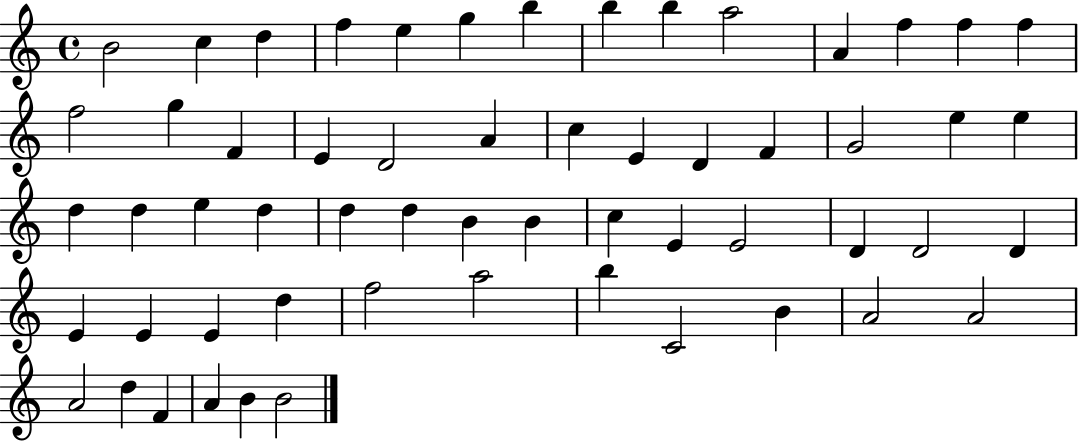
B4/h C5/q D5/q F5/q E5/q G5/q B5/q B5/q B5/q A5/h A4/q F5/q F5/q F5/q F5/h G5/q F4/q E4/q D4/h A4/q C5/q E4/q D4/q F4/q G4/h E5/q E5/q D5/q D5/q E5/q D5/q D5/q D5/q B4/q B4/q C5/q E4/q E4/h D4/q D4/h D4/q E4/q E4/q E4/q D5/q F5/h A5/h B5/q C4/h B4/q A4/h A4/h A4/h D5/q F4/q A4/q B4/q B4/h